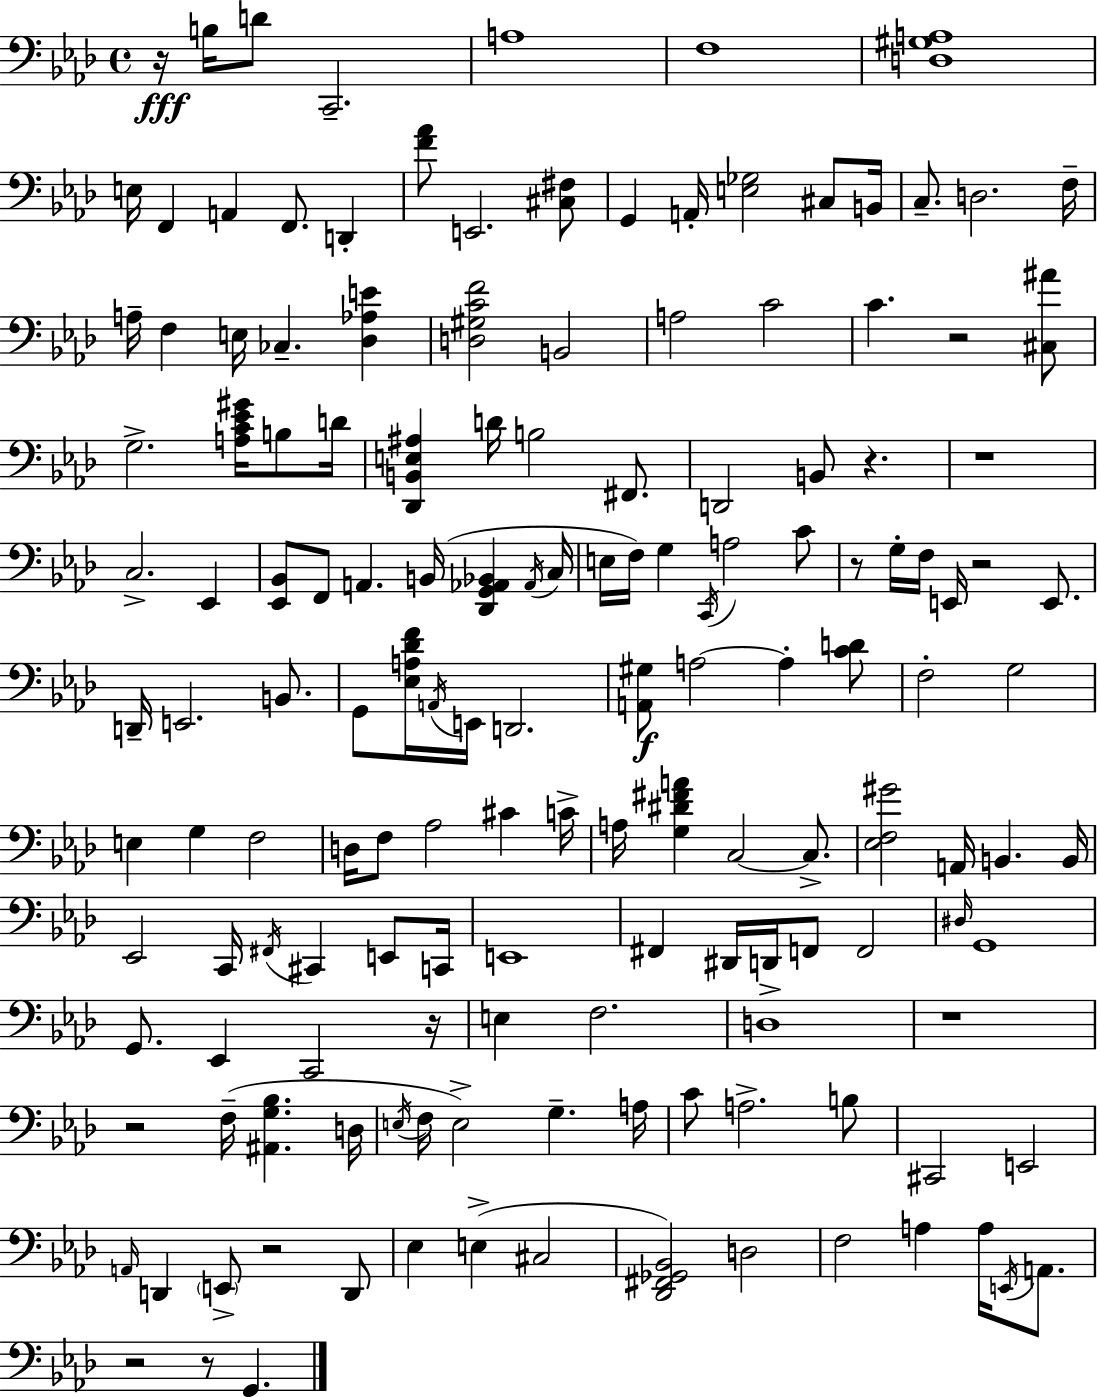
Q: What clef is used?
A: bass